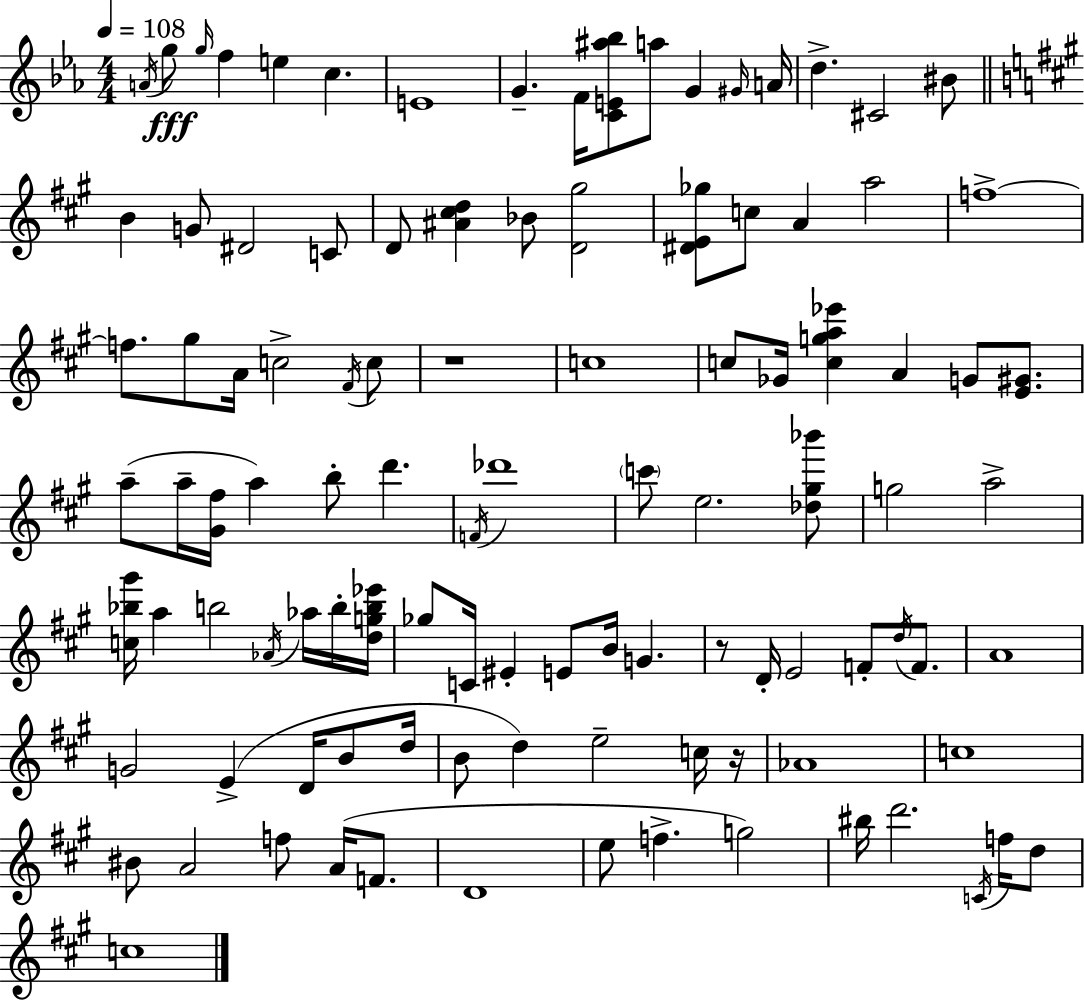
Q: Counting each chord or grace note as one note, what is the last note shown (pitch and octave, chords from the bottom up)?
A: C5